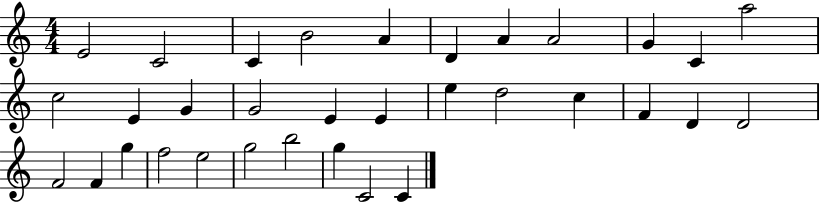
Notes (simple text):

E4/h C4/h C4/q B4/h A4/q D4/q A4/q A4/h G4/q C4/q A5/h C5/h E4/q G4/q G4/h E4/q E4/q E5/q D5/h C5/q F4/q D4/q D4/h F4/h F4/q G5/q F5/h E5/h G5/h B5/h G5/q C4/h C4/q